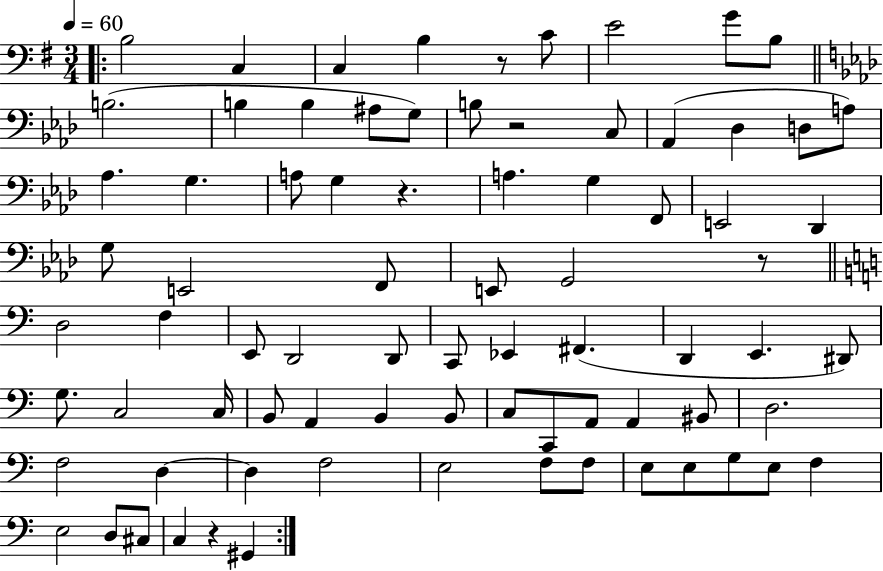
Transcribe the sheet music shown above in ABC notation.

X:1
T:
M:3/4
L:1/8
Q:1/4=60
K:G clef=bass
|: B,4 C,2 | C,2 B,2 z C | E4 G B, ||
K:Fm clef=bass
(=B,6 | =B,2 =B,2 ^A, G,) | =B, z4 C, | (A,,2 D,2 =D, =A,) |
A,3 G,3 | =A, G,2 z3 | =A,3 G,2 F,, | =E,,4 D,,2 |
G, =E,,4 F,, | =E,, G,,4 z ||
K:C clef=bass
D,4 F,2 | E,, D,,4 D,, | C,, _E,,2 (^F,,3 | D,,2 E,,3 ^D,,) |
G,3/2 C,4 C,/2 | B,, A,,2 B,,2 B,, | C, C,, A,, A,,2 ^B,, | D,6 |
F,4 D,2- | D,2 F,4 | E,4 F, F, | E, E, G, E, F,2 |
E,4 D, ^C, | C,2 z2 ^G,,2 :|